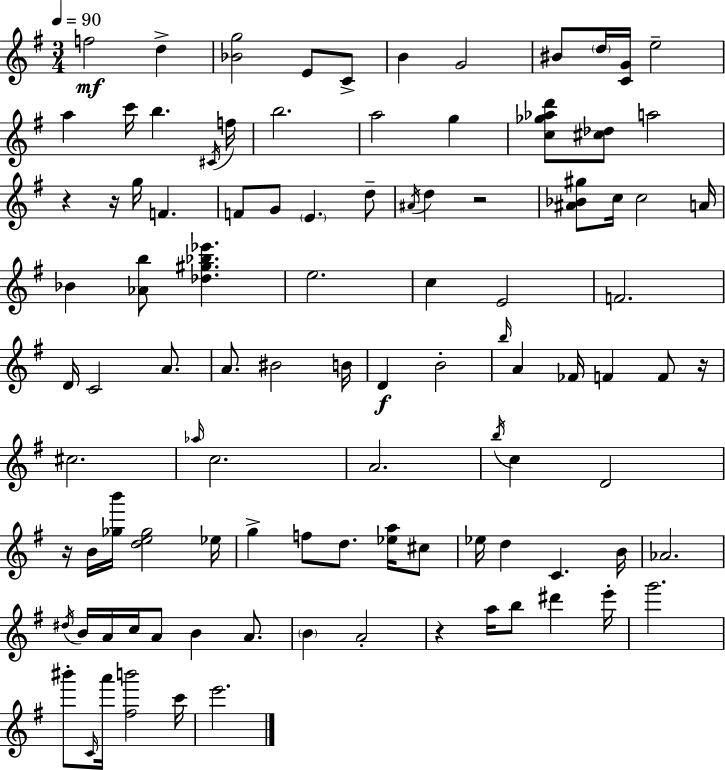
{
  \clef treble
  \numericTimeSignature
  \time 3/4
  \key e \minor
  \tempo 4 = 90
  f''2\mf d''4-> | <bes' g''>2 e'8 c'8-> | b'4 g'2 | bis'8 \parenthesize d''16 <c' g'>16 e''2-- | \break a''4 c'''16 b''4. \acciaccatura { cis'16 } f''16 | b''2. | a''2 g''4 | <c'' ges'' aes'' d'''>8 <cis'' des''>8 a''2 | \break r4 r16 g''16 f'4. | f'8 g'8 \parenthesize e'4. d''8-- | \acciaccatura { ais'16 } d''4 r2 | <ais' bes' gis''>8 c''16 c''2 a'16 | \break bes'4 <aes' b''>8 <des'' gis'' bes'' ees'''>4. | e''2. | c''4 e'2 | f'2. | \break d'16 c'2 a'8. | a'8. bis'2 b'16 | d'4\f b'2-. | \grace { b''16 } a'4 fes'16 f'4 f'8 r16 | \break cis''2. | \grace { aes''16 } c''2. | a'2. | \acciaccatura { b''16 } c''4 d'2 | \break r16 b'16 <ges'' b'''>16 <d'' e'' ges''>2 ees''16 | g''4-> f''8 d''8. <ees'' a''>16 cis''8 | ees''16 d''4 c'4. b'16 | aes'2. | \break \acciaccatura { dis''16 } b'16 a'16 c''16 a'8 b'4 a'8. | \parenthesize b'4 a'2-. | r4 a''16 b''8 dis'''4 e'''16-. | g'''2. | \break bis'''8-. \grace { c'16 } a'''16 <fis'' b'''>2 c'''16 | e'''2. | \bar "|."
}